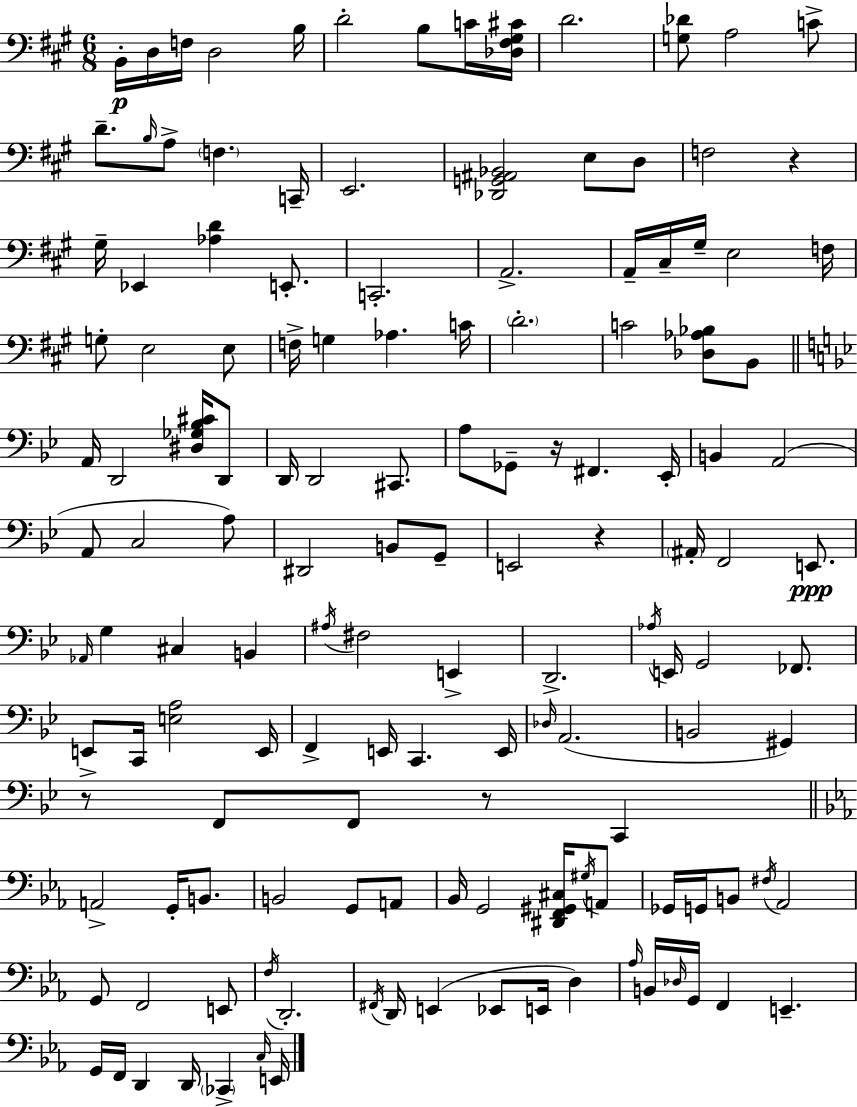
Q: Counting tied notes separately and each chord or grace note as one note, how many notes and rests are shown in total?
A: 140